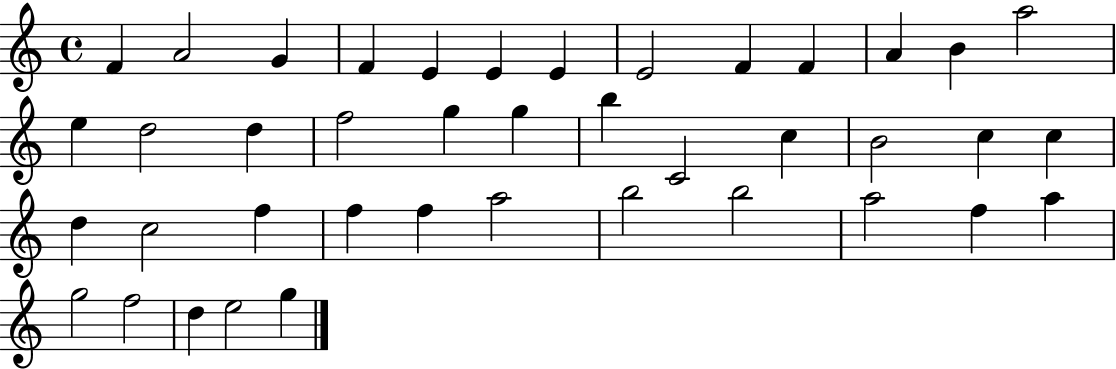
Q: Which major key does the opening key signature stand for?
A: C major